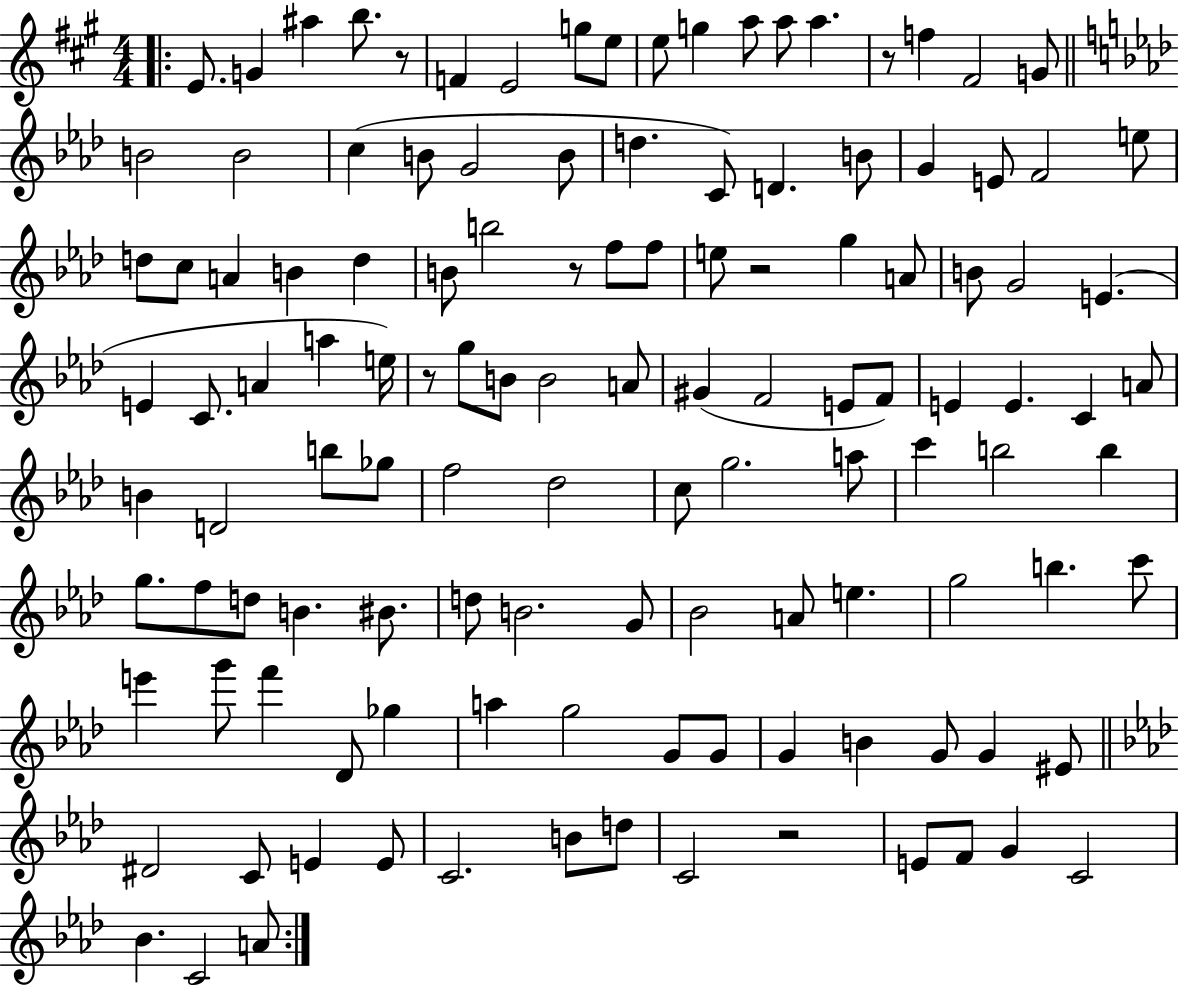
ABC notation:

X:1
T:
M:4/4
L:1/8
K:A
|: E3/2 =G2 ^a2 b3/2 z | =F2 E4 =g e | e =g2 a a a3 | z =f2 ^F4 =G ||
K:Fm
=B4 =B4 | (c2 =B G4 =B | =d3 C) =D3 =B | G2 =E F4 =e |
=d c =A2 =B2 =d2 | =B =b4 z f f | =e z4 g2 =A | =B G4 (=E3 |
=E2 C3/2 =A2 =a2 =e/2) | z g =B =B4 =A | (^G2 F4 =E F) | =E2 =E3 C2 =A |
=B2 =D4 =b _g | f4 d4 | c g6 =a | c'2 =b4 =b2 |
g3/2 f =d =B3 ^B3/2 | =d =B6 G | B4 =A =e3 | g4 =b3 c' |
=e'2 g' f'2 D _g2 | =a2 g4 G G | G2 =B2 G G2 ^E ||
K:Ab
^D4 C =E2 =E | C6 =B =d | C4 z4 | =E F G2 C4 |
B3 C4 =A :|